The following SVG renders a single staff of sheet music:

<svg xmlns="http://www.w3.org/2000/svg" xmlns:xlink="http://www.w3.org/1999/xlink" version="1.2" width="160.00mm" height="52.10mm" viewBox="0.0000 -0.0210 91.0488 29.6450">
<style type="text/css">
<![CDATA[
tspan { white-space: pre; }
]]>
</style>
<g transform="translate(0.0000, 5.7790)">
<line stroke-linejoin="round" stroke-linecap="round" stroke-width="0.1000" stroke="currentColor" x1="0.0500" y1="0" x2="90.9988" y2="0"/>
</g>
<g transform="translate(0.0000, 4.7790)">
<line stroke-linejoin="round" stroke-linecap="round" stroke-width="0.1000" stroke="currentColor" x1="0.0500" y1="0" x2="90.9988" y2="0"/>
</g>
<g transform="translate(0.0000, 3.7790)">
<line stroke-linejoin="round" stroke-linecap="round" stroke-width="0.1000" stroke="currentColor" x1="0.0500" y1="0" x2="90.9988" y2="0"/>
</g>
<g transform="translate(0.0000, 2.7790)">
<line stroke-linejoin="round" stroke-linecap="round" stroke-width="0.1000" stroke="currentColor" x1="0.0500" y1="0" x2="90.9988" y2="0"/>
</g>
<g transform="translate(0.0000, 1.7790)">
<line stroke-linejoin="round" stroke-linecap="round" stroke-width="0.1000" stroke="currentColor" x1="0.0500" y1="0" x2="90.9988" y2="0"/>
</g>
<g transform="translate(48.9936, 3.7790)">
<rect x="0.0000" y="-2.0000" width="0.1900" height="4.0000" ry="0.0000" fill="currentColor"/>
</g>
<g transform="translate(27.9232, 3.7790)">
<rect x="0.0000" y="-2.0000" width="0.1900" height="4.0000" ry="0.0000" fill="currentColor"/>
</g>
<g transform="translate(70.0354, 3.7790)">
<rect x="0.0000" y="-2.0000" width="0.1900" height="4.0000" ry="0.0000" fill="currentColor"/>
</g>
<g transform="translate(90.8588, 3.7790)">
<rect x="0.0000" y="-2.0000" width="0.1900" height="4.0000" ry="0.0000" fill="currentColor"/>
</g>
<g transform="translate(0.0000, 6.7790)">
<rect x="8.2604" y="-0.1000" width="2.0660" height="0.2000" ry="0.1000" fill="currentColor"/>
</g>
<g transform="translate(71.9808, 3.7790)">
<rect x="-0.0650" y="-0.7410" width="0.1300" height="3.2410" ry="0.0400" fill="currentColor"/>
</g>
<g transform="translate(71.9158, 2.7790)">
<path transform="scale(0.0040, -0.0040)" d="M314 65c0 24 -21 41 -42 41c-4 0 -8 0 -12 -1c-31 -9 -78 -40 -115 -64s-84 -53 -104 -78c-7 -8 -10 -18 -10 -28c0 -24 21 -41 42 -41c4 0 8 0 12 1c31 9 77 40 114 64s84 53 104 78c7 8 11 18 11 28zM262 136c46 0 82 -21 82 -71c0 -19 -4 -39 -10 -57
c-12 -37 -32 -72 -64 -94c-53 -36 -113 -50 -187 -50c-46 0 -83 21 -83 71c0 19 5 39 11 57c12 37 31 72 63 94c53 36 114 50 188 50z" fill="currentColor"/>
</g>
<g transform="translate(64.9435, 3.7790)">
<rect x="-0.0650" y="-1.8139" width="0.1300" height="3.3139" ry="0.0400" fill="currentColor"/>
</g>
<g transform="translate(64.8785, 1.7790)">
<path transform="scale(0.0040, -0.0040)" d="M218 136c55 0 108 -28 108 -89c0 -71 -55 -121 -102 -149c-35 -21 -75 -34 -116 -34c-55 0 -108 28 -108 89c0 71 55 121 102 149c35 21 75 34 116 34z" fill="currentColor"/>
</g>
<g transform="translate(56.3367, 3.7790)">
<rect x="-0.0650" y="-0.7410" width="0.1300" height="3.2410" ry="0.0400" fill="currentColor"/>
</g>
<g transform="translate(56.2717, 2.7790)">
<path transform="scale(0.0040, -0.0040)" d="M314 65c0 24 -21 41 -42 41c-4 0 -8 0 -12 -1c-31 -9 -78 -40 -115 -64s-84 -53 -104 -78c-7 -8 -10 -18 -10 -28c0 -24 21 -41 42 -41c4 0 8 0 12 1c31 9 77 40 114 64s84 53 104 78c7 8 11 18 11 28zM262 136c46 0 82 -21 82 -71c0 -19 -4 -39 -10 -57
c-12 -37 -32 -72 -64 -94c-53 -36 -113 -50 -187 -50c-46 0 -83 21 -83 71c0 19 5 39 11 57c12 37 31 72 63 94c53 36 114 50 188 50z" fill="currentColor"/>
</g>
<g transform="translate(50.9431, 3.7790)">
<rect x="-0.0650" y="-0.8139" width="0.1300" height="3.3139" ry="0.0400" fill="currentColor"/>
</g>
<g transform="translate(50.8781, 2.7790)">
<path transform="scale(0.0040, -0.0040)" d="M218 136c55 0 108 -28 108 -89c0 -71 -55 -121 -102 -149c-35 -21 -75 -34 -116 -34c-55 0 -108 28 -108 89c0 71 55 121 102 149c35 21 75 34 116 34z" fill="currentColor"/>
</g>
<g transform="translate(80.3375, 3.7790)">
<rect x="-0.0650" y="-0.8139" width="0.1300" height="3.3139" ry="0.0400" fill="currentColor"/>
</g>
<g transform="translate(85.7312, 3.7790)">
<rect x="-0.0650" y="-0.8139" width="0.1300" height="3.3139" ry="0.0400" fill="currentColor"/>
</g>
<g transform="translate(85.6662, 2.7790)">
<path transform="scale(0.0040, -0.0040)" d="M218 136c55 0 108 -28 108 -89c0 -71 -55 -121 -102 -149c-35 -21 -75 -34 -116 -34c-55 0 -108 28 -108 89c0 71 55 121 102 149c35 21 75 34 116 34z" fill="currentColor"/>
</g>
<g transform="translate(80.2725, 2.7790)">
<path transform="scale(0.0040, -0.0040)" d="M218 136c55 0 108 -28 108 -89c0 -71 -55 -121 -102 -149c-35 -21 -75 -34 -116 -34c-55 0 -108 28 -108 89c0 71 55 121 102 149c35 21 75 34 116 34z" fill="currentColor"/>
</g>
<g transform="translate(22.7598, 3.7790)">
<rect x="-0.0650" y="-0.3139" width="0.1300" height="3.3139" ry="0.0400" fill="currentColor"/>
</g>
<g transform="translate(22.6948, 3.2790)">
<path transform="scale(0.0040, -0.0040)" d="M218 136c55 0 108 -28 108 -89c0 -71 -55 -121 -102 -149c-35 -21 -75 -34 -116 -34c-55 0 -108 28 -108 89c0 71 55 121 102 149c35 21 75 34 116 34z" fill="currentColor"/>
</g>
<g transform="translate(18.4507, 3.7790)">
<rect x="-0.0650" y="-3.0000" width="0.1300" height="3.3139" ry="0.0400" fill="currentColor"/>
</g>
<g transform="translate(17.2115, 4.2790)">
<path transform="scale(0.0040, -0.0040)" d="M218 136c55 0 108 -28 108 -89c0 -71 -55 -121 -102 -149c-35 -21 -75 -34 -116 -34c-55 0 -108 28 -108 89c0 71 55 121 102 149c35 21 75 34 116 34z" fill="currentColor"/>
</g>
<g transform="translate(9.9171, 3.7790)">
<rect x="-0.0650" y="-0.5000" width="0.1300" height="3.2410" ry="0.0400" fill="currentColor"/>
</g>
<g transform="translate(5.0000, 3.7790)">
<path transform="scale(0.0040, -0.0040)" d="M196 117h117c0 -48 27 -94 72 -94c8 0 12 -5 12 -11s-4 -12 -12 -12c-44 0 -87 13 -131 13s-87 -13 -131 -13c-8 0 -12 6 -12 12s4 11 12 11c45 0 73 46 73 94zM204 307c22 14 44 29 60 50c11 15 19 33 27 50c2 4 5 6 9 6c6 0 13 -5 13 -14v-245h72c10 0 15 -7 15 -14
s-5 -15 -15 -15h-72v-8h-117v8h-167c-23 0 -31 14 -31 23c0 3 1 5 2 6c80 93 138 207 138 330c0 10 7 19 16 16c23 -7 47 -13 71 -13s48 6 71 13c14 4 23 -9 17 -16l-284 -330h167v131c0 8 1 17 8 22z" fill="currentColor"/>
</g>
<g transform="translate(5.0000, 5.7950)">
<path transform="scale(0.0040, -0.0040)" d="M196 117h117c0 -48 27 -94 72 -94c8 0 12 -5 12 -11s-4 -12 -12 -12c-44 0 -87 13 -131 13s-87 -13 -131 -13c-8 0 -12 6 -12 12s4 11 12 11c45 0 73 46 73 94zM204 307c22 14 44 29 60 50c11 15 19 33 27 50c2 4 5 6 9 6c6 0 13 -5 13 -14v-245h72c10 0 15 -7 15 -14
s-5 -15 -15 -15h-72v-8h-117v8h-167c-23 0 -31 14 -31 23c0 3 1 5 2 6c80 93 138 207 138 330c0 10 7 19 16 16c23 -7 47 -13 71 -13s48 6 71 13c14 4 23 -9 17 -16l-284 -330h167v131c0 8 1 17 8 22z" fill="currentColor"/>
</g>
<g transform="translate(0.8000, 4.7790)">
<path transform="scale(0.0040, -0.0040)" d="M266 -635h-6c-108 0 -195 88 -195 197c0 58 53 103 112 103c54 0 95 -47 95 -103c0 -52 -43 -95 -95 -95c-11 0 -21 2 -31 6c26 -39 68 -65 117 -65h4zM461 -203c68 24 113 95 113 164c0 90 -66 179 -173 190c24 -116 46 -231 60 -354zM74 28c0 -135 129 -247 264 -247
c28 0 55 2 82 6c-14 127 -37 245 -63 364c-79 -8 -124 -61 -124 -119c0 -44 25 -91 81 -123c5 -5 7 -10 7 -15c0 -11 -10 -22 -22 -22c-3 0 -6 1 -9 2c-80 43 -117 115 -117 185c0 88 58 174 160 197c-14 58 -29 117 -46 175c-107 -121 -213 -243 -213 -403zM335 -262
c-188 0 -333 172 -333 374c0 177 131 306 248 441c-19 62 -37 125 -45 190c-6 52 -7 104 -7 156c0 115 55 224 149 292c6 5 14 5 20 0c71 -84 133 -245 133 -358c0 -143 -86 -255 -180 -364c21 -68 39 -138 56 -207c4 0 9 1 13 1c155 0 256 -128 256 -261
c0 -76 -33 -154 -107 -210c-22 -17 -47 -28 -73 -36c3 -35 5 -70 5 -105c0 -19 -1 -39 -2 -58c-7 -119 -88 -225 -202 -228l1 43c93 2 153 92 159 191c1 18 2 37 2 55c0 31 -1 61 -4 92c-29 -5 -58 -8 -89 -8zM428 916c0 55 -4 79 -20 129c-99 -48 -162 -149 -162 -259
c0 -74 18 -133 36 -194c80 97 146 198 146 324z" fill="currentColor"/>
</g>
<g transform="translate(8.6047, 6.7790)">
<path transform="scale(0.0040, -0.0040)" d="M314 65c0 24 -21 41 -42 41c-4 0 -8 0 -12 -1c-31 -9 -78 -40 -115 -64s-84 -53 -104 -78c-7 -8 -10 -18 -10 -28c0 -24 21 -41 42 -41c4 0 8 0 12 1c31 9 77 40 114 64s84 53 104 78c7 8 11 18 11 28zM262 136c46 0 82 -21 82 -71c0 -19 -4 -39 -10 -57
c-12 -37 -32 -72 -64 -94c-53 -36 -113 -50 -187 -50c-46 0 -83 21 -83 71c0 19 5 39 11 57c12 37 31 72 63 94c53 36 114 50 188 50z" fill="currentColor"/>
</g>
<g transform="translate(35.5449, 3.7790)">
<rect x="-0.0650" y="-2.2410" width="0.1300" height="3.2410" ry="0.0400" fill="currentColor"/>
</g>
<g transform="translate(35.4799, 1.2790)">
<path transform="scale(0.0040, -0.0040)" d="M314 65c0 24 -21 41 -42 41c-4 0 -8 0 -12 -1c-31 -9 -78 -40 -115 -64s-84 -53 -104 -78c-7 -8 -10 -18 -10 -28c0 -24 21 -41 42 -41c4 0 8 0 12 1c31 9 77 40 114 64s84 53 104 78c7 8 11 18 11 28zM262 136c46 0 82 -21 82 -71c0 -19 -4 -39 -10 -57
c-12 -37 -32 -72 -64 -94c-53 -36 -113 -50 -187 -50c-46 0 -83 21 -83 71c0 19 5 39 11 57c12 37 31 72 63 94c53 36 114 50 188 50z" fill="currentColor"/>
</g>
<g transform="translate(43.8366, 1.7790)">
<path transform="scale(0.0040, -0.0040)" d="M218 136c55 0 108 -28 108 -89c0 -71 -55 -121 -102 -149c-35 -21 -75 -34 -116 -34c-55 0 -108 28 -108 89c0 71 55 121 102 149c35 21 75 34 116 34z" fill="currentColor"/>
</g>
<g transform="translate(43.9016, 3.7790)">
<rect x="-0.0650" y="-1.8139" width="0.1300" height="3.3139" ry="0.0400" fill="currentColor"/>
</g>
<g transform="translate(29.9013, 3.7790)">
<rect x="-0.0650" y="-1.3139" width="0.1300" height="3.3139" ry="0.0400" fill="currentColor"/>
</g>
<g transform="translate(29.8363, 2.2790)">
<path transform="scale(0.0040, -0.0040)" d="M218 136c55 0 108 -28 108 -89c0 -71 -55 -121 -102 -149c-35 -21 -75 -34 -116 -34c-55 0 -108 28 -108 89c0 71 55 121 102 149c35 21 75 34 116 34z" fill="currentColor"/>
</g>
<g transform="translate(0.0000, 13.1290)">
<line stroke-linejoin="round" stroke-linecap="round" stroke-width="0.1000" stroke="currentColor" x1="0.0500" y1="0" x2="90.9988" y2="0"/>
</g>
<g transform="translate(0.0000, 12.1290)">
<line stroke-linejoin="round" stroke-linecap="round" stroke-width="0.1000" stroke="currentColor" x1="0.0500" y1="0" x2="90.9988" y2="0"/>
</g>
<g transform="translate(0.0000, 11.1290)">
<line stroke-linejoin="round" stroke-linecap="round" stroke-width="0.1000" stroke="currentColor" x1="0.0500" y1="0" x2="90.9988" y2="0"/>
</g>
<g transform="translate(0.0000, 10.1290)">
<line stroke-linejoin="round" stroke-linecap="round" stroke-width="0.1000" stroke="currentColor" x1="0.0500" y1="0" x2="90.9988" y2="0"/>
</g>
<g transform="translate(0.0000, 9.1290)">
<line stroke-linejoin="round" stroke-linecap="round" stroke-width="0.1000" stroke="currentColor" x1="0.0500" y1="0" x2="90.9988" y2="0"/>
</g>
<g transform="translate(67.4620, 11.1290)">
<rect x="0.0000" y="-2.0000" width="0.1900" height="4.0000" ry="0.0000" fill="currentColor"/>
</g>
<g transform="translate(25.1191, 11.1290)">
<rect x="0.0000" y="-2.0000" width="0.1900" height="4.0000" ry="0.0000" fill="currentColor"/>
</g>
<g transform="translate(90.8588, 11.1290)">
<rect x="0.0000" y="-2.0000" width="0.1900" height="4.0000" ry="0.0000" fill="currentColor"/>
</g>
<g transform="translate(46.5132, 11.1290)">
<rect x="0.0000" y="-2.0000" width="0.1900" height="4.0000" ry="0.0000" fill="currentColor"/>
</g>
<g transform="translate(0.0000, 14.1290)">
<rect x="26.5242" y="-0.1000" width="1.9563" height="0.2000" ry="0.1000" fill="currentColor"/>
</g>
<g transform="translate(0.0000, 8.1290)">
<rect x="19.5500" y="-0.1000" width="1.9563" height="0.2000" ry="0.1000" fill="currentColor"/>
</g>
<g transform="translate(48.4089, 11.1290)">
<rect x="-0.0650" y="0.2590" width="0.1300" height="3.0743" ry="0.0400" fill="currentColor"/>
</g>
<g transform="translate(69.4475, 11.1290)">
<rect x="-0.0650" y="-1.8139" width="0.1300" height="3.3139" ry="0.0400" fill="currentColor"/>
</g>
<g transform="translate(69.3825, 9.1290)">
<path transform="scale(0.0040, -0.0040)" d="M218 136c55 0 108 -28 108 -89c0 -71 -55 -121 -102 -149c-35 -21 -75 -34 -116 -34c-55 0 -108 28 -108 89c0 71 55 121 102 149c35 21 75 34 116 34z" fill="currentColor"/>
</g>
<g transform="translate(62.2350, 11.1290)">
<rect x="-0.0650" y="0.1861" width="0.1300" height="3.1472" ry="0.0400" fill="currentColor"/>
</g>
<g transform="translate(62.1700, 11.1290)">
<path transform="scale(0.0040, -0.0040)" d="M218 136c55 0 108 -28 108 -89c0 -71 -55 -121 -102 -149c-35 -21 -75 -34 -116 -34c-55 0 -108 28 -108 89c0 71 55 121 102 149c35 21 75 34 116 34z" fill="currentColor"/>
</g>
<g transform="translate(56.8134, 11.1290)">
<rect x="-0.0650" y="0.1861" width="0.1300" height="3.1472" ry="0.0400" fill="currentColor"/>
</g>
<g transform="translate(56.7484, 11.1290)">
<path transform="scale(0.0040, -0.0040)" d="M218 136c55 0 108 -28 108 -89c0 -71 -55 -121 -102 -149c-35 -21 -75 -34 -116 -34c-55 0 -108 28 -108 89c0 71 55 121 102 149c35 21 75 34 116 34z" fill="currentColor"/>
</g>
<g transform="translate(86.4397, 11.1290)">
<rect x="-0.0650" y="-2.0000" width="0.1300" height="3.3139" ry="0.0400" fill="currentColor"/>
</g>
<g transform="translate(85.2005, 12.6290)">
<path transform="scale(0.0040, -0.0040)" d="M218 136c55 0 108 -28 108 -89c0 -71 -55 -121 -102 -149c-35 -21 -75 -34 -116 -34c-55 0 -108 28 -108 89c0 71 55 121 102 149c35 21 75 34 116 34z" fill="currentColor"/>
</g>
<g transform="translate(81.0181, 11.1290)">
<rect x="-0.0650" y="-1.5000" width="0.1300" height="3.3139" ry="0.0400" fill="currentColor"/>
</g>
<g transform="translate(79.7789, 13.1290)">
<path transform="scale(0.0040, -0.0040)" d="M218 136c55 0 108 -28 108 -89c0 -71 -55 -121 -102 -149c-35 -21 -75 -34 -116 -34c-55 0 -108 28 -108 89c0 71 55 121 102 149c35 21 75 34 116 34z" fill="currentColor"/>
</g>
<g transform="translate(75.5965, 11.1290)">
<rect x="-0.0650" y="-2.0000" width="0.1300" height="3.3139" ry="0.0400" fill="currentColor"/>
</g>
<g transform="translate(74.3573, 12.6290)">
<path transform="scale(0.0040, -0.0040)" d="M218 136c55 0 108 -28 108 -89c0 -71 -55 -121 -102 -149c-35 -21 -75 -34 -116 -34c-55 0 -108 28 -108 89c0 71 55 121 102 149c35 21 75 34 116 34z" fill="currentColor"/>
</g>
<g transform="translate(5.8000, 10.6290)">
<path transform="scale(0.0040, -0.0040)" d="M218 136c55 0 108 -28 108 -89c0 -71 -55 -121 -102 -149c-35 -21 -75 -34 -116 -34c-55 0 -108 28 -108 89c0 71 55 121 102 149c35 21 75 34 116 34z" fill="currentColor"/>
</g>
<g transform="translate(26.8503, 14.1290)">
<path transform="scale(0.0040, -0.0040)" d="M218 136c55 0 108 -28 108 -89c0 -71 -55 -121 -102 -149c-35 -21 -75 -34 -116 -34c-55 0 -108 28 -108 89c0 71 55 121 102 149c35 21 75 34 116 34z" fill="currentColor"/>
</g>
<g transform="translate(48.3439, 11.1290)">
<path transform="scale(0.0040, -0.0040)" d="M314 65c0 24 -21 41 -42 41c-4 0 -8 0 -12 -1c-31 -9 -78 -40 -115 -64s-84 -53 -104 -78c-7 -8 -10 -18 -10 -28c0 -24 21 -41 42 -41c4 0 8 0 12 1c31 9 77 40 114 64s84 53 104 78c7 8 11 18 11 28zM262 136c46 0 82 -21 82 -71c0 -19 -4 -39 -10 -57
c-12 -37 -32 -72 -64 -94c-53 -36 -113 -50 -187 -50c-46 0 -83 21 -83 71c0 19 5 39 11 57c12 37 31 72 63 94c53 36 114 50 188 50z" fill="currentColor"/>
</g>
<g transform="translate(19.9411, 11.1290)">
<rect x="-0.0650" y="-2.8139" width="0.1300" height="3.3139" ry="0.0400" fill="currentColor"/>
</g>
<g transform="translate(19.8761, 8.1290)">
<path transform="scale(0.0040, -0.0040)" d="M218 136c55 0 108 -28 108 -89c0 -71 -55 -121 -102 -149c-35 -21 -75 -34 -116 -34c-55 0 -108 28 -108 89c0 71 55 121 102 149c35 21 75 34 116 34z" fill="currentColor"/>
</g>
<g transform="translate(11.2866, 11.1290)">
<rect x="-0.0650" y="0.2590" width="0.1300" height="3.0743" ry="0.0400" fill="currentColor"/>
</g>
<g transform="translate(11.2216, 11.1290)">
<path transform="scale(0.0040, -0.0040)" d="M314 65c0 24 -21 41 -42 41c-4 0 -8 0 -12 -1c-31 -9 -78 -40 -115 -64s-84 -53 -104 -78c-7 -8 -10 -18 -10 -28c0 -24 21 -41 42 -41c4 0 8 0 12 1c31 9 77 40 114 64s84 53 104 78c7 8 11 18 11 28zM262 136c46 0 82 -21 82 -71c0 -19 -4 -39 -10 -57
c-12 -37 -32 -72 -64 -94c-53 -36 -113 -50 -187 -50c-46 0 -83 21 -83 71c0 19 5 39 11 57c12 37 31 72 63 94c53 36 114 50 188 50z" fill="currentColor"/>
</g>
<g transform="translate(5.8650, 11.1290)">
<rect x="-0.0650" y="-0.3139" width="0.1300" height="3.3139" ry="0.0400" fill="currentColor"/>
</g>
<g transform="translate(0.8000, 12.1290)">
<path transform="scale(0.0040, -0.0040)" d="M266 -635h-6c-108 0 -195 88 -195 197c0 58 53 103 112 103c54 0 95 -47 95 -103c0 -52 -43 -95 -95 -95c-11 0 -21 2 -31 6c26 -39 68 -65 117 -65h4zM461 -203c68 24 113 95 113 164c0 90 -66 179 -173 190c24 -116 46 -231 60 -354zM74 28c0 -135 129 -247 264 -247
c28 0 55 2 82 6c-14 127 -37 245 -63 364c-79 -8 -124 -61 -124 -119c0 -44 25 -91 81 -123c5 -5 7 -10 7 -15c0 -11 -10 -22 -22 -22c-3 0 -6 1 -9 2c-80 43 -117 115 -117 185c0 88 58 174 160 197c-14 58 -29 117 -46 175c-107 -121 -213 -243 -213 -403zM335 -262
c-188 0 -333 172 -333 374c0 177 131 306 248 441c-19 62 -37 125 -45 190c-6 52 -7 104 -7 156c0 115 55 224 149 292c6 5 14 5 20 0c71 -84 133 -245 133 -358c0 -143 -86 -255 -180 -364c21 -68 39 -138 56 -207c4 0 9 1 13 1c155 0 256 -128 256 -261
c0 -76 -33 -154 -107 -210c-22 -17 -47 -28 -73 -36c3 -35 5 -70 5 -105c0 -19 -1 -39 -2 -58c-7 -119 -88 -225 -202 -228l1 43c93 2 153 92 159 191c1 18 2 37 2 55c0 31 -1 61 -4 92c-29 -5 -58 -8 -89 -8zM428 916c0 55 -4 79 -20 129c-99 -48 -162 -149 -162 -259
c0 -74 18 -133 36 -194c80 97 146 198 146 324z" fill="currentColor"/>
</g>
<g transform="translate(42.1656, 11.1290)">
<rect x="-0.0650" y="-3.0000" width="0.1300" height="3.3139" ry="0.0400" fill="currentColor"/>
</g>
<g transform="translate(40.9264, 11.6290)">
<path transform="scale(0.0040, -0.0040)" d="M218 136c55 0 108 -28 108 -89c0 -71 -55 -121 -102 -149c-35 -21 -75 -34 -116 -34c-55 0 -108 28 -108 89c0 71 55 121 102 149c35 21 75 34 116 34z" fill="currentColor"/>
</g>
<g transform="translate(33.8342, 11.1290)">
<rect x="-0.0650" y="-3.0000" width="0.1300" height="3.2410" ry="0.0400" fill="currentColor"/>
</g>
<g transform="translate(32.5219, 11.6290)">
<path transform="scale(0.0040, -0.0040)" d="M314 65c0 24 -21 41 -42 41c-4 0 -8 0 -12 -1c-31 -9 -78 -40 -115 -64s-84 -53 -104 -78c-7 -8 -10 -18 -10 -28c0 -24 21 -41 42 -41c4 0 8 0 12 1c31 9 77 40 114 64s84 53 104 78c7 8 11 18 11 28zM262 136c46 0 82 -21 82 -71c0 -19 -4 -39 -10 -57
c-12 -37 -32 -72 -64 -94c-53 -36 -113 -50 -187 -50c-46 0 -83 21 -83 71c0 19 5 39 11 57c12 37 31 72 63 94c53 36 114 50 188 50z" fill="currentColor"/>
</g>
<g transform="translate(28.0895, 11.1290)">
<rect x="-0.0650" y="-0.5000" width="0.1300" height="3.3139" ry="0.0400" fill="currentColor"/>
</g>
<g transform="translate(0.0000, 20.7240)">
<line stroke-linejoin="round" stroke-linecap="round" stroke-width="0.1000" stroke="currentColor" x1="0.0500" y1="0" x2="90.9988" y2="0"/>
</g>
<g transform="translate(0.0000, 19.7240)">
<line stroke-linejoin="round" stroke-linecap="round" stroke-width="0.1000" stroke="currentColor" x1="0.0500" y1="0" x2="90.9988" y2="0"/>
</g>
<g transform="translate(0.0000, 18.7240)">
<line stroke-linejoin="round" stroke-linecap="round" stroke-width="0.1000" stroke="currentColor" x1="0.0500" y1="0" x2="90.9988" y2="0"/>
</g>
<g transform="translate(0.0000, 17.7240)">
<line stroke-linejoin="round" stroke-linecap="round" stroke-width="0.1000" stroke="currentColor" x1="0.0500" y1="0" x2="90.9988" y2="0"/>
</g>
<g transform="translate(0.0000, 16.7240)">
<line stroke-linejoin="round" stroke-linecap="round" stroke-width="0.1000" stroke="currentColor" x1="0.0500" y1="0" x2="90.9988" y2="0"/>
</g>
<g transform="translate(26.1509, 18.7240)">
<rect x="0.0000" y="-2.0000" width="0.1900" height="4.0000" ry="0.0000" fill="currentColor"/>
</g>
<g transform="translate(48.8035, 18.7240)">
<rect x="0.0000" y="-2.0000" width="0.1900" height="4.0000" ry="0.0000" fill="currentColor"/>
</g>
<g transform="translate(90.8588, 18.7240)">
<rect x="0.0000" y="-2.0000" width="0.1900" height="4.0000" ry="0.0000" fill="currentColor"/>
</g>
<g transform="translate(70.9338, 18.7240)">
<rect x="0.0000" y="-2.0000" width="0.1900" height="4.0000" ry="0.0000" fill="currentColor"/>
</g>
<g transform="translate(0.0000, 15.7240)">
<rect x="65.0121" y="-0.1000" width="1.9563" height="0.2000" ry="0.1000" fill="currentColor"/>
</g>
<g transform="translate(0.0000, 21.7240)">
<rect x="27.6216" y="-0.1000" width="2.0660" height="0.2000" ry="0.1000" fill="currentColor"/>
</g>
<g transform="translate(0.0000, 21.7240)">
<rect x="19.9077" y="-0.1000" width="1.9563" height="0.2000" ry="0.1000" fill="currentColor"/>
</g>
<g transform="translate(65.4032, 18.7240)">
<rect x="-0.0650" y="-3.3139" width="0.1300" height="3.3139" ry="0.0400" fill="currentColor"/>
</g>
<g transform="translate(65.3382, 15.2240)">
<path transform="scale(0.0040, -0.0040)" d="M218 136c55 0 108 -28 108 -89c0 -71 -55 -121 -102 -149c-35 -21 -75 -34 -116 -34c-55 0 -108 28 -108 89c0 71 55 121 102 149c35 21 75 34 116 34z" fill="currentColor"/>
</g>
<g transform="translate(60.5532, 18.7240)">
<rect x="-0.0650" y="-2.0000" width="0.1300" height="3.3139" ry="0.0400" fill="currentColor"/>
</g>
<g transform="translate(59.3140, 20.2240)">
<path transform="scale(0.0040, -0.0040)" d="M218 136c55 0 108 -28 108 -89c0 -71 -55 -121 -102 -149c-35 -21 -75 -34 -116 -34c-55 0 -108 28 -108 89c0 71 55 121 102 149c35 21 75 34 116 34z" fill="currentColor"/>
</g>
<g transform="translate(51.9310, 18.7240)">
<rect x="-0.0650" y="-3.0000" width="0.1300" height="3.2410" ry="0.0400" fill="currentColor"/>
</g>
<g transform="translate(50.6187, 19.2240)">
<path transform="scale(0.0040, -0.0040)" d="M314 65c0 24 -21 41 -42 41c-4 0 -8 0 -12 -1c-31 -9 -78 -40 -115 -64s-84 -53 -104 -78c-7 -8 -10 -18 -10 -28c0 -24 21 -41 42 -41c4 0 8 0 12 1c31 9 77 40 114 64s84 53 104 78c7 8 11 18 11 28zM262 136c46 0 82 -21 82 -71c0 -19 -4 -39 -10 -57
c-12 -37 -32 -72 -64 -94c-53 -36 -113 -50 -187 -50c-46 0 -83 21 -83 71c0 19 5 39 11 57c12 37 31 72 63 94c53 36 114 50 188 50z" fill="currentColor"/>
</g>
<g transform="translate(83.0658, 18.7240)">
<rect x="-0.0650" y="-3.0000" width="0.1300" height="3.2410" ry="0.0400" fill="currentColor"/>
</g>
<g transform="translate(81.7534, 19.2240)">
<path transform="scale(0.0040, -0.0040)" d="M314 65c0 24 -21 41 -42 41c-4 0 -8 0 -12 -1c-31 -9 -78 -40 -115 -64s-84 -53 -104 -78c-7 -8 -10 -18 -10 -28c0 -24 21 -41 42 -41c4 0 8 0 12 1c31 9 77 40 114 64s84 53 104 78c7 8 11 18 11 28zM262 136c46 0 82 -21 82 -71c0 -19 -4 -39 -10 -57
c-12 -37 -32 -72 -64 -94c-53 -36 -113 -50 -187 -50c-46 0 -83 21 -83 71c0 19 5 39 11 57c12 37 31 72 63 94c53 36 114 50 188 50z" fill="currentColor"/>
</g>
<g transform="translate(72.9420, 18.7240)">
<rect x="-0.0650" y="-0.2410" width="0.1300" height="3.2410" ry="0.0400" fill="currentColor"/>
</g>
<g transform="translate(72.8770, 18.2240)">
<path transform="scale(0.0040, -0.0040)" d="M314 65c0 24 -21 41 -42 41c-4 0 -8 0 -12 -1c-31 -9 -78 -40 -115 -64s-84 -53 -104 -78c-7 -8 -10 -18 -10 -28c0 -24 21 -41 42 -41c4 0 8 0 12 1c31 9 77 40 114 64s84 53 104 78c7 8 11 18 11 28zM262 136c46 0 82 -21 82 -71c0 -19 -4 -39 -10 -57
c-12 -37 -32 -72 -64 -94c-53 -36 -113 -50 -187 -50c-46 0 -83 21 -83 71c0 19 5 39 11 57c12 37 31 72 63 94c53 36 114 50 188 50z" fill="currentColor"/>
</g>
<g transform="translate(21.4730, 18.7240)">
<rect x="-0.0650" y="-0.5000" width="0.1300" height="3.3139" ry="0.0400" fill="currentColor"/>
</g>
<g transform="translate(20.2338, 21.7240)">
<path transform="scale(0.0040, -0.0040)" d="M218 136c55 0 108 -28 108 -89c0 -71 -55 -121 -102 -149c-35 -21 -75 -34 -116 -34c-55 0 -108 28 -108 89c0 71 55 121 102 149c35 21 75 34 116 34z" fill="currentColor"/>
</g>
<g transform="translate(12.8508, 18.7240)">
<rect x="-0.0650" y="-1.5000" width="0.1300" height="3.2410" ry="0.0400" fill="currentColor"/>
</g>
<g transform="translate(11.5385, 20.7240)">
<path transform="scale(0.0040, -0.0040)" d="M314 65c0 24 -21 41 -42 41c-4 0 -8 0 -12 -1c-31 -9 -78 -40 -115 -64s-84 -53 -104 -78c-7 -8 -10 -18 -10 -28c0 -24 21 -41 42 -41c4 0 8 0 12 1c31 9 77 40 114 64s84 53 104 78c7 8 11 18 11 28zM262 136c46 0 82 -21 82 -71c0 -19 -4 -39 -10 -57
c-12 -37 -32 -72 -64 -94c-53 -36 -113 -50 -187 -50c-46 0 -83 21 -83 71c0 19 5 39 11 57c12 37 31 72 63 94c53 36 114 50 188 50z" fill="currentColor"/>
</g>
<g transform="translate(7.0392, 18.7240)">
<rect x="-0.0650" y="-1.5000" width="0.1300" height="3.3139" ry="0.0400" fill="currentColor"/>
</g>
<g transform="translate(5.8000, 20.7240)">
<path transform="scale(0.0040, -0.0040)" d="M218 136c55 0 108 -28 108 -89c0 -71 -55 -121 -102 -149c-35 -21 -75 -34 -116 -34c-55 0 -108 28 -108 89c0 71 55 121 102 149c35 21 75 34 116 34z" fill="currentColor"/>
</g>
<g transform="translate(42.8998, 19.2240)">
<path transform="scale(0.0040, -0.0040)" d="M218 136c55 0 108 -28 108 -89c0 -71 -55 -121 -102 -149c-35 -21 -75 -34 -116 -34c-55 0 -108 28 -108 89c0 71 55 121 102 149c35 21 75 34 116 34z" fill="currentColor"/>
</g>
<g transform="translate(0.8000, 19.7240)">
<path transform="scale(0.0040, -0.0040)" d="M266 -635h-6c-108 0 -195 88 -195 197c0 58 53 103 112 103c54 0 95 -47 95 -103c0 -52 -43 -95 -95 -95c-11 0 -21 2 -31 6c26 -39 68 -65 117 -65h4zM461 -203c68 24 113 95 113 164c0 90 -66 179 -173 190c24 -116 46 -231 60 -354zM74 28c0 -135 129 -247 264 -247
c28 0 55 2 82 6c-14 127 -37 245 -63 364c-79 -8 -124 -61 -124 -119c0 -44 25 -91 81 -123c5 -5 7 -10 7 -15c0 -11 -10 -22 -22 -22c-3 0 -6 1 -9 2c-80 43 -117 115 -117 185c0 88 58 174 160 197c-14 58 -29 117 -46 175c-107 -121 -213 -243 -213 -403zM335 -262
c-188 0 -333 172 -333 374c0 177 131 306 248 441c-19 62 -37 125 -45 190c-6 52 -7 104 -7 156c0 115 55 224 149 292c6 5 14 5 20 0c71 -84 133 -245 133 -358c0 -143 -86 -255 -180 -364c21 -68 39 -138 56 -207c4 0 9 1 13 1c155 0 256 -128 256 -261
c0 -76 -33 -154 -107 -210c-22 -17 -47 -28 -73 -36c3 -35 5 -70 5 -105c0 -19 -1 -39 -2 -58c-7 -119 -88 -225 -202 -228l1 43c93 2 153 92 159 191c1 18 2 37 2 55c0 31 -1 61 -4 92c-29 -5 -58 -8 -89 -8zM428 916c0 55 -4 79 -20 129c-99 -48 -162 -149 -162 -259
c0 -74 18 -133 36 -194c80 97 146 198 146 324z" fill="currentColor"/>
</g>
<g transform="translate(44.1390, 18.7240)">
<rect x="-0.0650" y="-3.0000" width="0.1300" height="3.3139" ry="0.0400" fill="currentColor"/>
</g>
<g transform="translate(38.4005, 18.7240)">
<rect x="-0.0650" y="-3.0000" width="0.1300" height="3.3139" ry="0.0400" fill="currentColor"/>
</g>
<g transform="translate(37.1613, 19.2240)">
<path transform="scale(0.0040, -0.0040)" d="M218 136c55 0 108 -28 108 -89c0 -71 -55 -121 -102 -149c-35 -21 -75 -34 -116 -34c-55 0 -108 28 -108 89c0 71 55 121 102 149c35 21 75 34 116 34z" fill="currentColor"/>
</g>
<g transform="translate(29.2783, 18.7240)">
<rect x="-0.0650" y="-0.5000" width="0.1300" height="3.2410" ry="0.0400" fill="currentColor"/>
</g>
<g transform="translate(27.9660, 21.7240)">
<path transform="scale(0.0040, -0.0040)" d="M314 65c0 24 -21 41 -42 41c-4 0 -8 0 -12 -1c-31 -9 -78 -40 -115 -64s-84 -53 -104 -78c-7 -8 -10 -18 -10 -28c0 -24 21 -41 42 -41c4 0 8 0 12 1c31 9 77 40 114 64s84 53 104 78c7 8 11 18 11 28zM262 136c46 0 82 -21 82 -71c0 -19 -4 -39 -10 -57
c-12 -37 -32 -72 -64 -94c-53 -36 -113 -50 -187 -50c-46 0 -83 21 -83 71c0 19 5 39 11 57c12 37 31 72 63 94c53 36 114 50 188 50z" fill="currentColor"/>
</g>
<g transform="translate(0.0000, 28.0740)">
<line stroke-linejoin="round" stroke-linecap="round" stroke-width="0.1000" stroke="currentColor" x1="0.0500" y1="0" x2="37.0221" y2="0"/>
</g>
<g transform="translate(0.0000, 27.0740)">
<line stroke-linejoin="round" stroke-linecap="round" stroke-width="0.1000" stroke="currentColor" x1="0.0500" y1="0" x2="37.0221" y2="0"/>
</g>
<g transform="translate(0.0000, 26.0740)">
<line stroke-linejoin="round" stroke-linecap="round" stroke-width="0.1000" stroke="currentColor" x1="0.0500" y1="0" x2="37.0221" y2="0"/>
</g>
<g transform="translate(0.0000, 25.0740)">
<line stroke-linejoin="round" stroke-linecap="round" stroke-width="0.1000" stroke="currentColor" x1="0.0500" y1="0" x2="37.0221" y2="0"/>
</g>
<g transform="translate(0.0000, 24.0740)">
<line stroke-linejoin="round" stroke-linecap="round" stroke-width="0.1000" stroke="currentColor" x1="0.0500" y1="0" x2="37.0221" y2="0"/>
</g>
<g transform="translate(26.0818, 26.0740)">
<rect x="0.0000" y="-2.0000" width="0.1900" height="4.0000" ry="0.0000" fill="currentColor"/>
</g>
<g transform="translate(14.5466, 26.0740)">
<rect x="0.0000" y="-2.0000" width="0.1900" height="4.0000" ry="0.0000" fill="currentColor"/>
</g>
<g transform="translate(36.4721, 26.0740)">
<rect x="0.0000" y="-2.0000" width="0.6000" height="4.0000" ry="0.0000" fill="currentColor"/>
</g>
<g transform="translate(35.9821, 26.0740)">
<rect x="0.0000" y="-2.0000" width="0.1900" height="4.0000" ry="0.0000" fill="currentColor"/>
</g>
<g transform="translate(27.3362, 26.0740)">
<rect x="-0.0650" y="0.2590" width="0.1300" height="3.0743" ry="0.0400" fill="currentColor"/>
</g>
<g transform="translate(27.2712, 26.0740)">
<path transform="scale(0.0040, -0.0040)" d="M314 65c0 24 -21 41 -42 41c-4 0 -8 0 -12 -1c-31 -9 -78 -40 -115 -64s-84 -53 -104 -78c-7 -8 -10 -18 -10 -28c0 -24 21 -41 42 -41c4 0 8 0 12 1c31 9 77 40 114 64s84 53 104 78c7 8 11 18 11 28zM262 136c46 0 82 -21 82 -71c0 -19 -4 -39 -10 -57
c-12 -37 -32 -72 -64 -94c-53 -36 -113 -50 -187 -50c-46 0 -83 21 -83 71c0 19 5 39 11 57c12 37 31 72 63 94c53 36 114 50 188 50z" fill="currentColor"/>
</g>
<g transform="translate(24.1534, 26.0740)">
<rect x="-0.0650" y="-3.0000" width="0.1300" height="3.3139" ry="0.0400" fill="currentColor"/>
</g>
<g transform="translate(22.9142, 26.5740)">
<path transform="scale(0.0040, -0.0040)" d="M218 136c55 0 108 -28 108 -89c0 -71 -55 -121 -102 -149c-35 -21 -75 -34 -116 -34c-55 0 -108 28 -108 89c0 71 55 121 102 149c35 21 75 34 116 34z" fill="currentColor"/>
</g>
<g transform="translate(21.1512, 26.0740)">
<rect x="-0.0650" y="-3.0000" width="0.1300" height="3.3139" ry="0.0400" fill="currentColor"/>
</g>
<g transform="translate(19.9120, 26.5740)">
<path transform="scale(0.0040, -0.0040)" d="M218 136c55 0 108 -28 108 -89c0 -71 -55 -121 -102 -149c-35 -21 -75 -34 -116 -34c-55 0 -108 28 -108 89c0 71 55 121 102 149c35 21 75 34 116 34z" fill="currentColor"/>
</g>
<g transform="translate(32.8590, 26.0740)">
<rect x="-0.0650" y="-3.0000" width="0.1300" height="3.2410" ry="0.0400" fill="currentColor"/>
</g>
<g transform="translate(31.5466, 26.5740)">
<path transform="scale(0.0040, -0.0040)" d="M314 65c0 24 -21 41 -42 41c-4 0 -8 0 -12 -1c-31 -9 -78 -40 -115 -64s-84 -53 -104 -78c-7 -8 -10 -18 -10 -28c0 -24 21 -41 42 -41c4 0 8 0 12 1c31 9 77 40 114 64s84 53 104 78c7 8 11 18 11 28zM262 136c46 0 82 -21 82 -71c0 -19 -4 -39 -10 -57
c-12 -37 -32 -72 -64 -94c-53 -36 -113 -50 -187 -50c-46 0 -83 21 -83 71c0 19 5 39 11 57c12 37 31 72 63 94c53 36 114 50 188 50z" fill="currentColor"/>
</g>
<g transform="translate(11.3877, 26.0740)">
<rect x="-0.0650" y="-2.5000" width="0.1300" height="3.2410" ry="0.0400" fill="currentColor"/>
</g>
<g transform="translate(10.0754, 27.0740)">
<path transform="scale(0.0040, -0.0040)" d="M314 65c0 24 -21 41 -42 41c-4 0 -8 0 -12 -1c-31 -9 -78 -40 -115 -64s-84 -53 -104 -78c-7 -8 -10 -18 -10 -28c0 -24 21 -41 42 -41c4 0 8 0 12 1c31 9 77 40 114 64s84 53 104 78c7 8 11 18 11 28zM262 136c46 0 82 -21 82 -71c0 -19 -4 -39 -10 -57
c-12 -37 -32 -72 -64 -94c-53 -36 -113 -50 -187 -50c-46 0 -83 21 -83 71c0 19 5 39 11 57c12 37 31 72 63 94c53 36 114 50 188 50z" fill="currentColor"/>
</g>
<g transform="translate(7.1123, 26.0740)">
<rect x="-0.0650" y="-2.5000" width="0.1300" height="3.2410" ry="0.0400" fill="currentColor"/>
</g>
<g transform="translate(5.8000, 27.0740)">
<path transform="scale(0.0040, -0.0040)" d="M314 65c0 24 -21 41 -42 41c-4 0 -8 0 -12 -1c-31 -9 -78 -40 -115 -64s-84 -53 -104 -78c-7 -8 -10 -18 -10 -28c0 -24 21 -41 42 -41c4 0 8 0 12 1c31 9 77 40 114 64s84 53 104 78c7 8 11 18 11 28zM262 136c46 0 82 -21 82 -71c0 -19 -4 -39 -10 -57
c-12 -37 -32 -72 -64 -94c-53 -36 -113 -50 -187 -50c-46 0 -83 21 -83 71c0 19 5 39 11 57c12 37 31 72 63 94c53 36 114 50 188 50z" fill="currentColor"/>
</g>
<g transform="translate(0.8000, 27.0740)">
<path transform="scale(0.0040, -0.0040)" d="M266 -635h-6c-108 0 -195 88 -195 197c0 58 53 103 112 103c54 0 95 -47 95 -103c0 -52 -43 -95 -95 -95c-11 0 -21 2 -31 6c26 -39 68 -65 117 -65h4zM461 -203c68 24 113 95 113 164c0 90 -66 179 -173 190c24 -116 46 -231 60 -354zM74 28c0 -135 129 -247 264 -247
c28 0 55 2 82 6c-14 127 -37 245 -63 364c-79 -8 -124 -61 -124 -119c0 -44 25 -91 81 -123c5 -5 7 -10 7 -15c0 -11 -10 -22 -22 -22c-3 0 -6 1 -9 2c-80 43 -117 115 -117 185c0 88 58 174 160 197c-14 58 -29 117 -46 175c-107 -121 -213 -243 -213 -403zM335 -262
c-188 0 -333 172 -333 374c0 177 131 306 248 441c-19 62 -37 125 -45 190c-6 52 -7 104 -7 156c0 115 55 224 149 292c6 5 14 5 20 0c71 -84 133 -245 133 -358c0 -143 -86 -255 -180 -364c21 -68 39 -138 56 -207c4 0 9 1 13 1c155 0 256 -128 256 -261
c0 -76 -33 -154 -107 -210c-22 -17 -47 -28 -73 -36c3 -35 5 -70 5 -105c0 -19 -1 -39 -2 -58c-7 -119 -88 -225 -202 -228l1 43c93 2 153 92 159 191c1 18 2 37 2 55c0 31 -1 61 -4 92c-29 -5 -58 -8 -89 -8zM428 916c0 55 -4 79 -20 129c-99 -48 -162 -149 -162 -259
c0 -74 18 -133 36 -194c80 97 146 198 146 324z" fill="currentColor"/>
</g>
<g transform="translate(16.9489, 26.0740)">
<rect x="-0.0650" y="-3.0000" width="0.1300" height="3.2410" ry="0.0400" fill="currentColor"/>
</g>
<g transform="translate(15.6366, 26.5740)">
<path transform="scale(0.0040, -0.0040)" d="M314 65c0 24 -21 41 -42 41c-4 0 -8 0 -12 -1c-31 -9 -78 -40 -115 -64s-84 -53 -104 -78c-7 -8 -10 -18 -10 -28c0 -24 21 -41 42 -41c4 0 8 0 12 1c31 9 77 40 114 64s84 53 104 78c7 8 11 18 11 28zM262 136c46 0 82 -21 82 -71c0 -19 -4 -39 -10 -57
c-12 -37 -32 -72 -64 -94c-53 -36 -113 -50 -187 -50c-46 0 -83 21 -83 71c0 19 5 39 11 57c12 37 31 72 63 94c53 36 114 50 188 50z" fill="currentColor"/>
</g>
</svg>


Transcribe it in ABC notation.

X:1
T:
M:4/4
L:1/8
K:C
C4 A2 c2 | e2 g4 f2 | d2 d4 f2 | d4 d2 d2 |
c2 B4 a2 | C2 A4 A2 | B4 B2 B2 | f2 F2 E2 F2 |
E2 E4 C2 | C4 A2 A2 | A4 F2 b2 | c4 A4 |
G4 G4 | A4 A2 A2 | B4 A4 |]